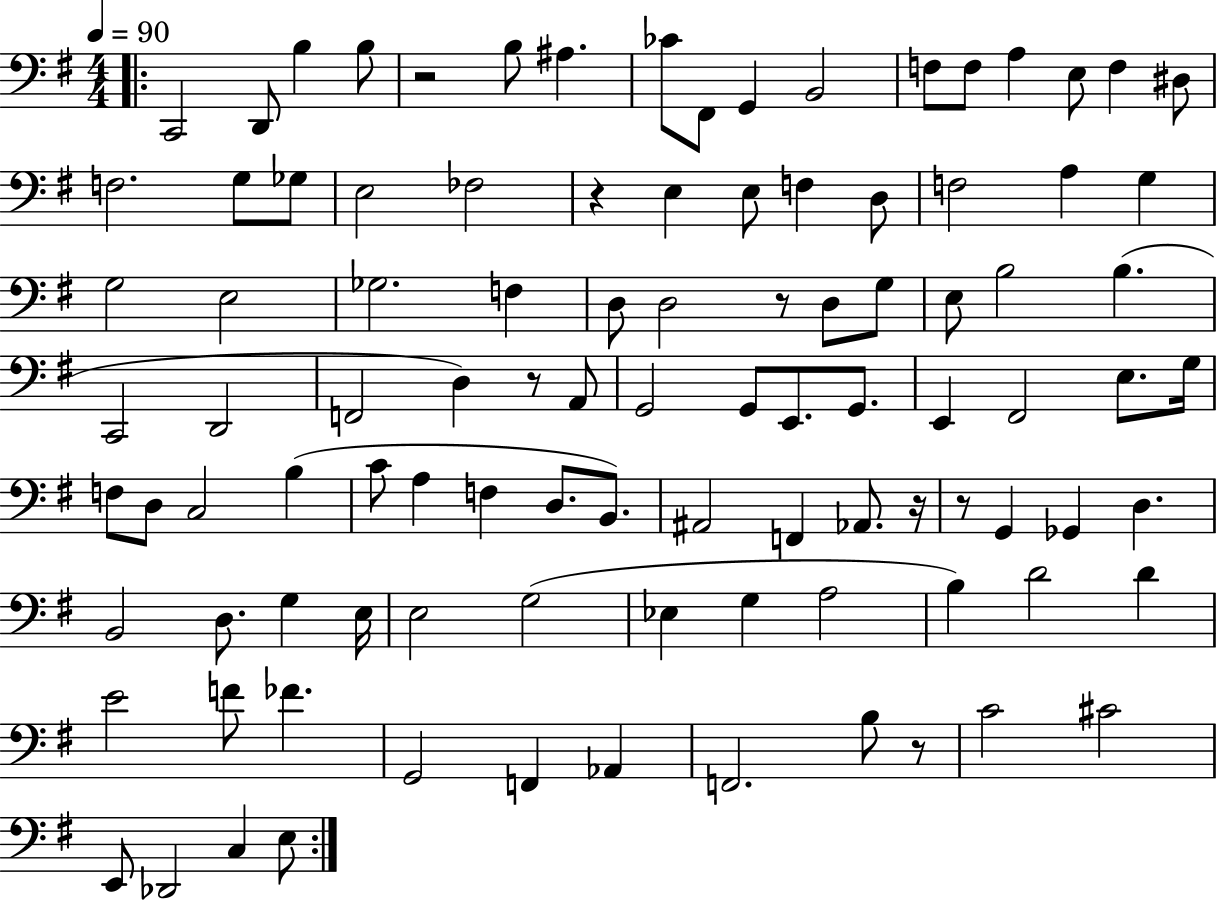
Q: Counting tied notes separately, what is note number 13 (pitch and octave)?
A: A3